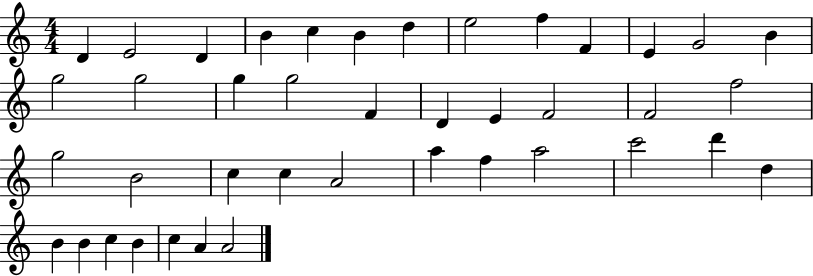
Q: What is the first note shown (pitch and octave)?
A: D4